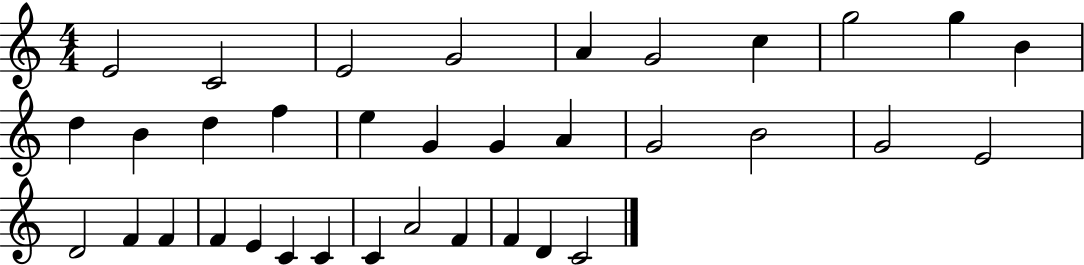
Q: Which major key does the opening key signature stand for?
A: C major